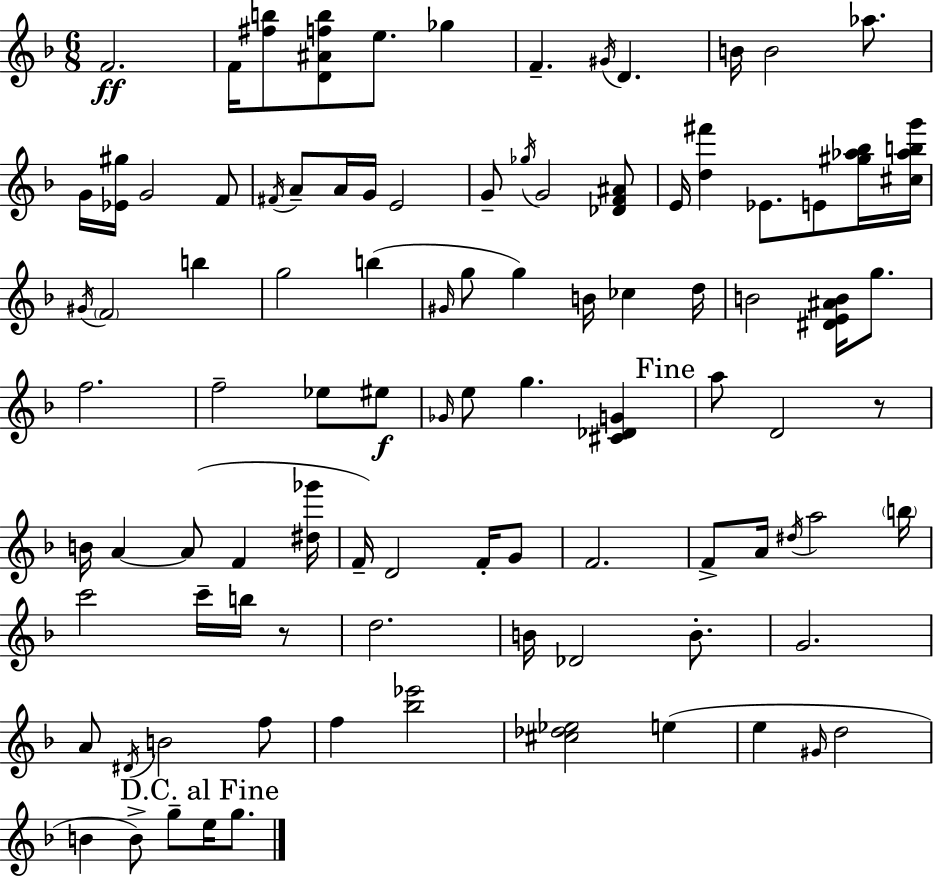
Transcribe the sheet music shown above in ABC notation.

X:1
T:
M:6/8
L:1/8
K:F
!ff!F6 | F/2 [^f=b] [D^A=f=b] e3/2 _g2 | !tenuto!F3 {/^G/2} D3 | =B/2 =B4 _a3/2 |
G/2 [_E^g]/2 =G4 F | {/^F/2} !tenuto!A A/2 G/2 E4 | !tenuto!G {/_g/2} =G4 [_DF^A] | E/2 [d^f']2 _E3/2 =E [^g_ab]/2 [^c_a=b=g']/2 |
{/^G/2} F4 =b2 | g4 (=b2 | {^G/2} =g =g2) =B/2 _c2 d/2 | =B4 [^DE^A=B]/2 g3/2 |
f6 | !tenuto!f4 _e !f!^e | {_G/2} e =g3 [^C_D=G]2 "^Fine"| a D4 z |
=B/2 A2- (A F2 [^d_g']/2 | !tenuto!F/2) D4 .F/2 G | F6 | !accent!F A/2 {/^d/2} a4 =b/2 |
c'4 !tenuto!c'/2 =b/2 z | d6 | =B/2 _D4 .=B3/2 | G6 |
A {/^D/2} =B4 f | f2 [b_e']4 | [^c_d_e]4 (=e2 | e2 {^G/2} d4 |
=B2 !accent!=B) !tenuto!g e/2 g3/2 "^D.C. al Fine"|]